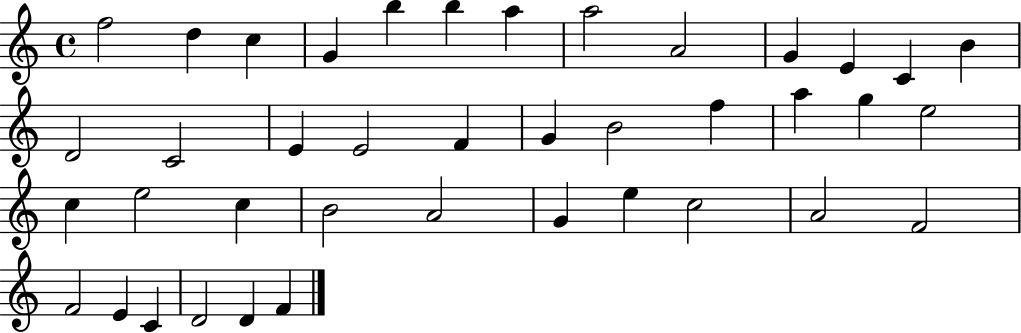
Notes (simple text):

F5/h D5/q C5/q G4/q B5/q B5/q A5/q A5/h A4/h G4/q E4/q C4/q B4/q D4/h C4/h E4/q E4/h F4/q G4/q B4/h F5/q A5/q G5/q E5/h C5/q E5/h C5/q B4/h A4/h G4/q E5/q C5/h A4/h F4/h F4/h E4/q C4/q D4/h D4/q F4/q